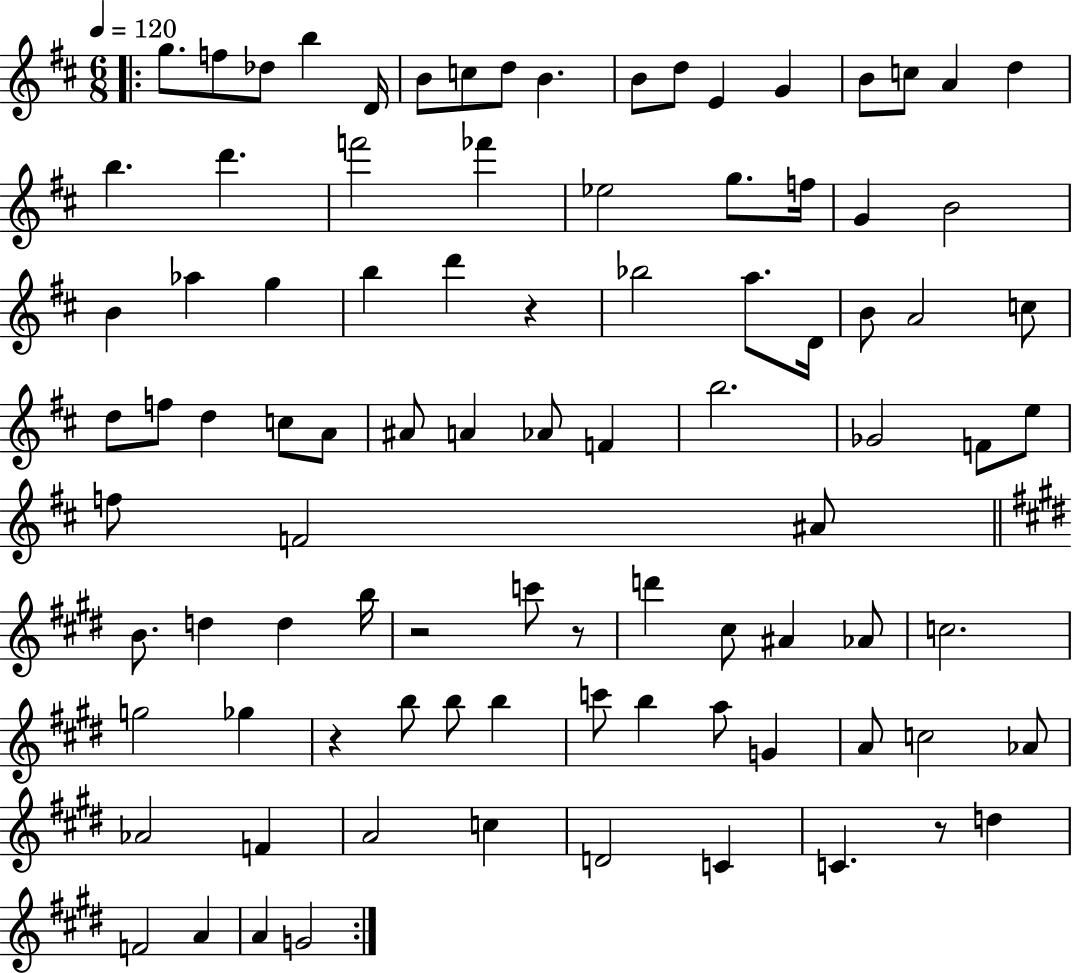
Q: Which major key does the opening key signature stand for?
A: D major